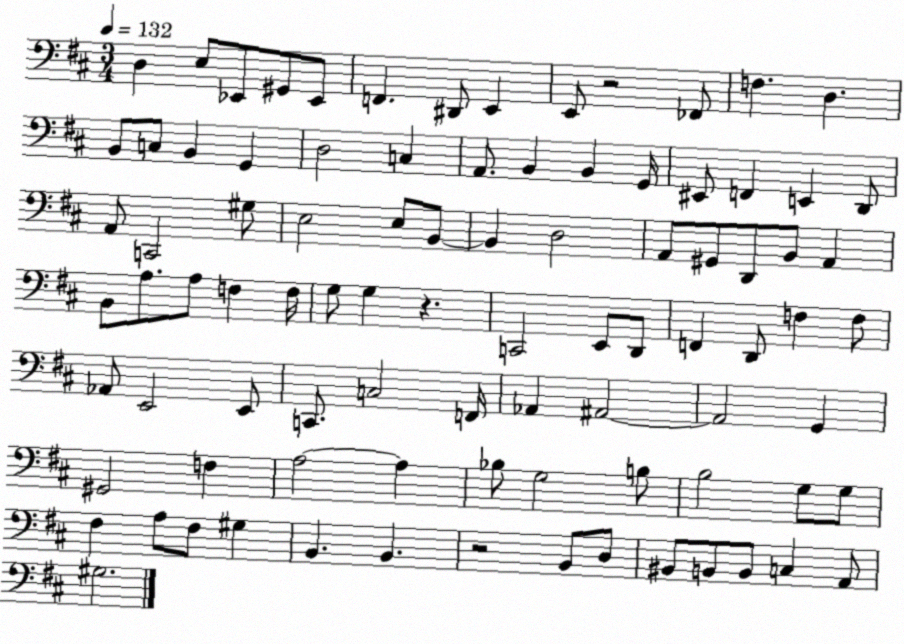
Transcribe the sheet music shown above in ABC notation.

X:1
T:
M:3/4
L:1/8
Q:1/4=132
K:D clef=bass
D,2 E, _E,, ^G,, _E,, | =F,,3 ^D,, E,,2 | E,, z4 _F,, | =F,3 D,3 |
B,, =C, B,,2 G,,2 | D,4 =C,2 | A,,3/2 B,,2 B,,2 G,,/2 | ^E,, =F,,2 =E,,2 D,, |
A,, =C,,4 ^G, | E,4 E, B,,- | B,,2 D,4 | A,, ^G,, D,, B,, A,,2 |
B,, A,3/2 A, =F,2 =F,/2 | G, G,2 z3 | =C,,4 E,, D,, | =F,,2 D,, =F,2 =F, |
_A,, E,,4 E,, | =C,,3/2 =C,4 =F,,/2 | _A,,2 ^A,,4- | ^A,,4 G,,2 |
^G,,4 =F,2 | A,4- A,2 | _B, G,4 =B, | B,4 G, G, |
F,2 A, F, ^G,2 | B,,3 B,,3 | z4 B,, D, | ^B,, =B,, =B,, =C,2 A,, |
^G,6 |]